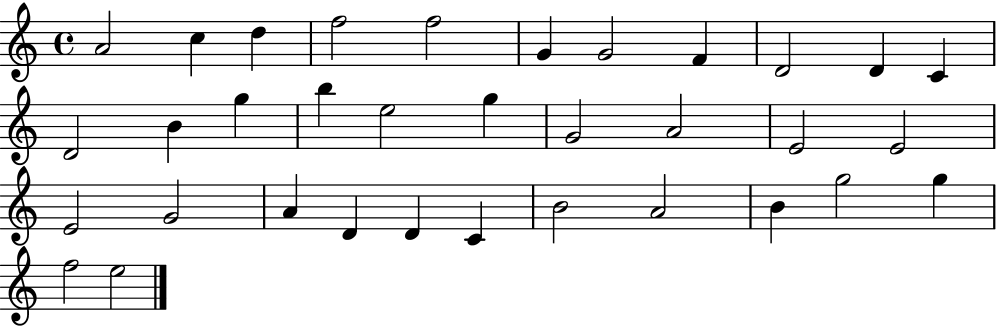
{
  \clef treble
  \time 4/4
  \defaultTimeSignature
  \key c \major
  a'2 c''4 d''4 | f''2 f''2 | g'4 g'2 f'4 | d'2 d'4 c'4 | \break d'2 b'4 g''4 | b''4 e''2 g''4 | g'2 a'2 | e'2 e'2 | \break e'2 g'2 | a'4 d'4 d'4 c'4 | b'2 a'2 | b'4 g''2 g''4 | \break f''2 e''2 | \bar "|."
}